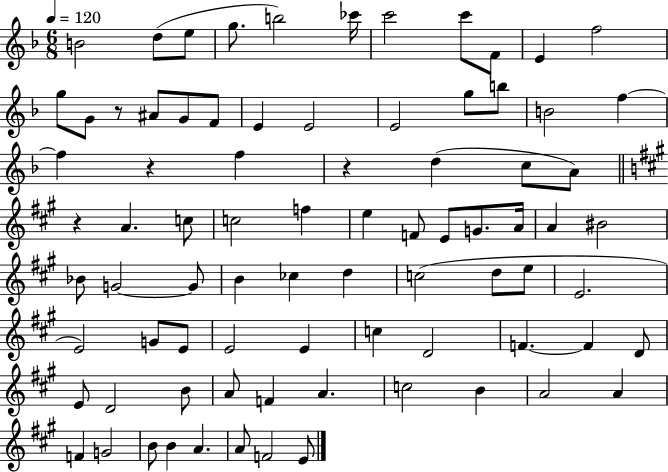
X:1
T:
M:6/8
L:1/8
Q:1/4=120
K:F
=B4 (d e | g3/2 =b4) _c'/2 | c'4 c' F | E2 f4 |
g G z ^A G F | E2 E4 | E4 g =b | =B4 f2- |
f2 z2 f2 | z2 (d2 c A) ||
K:A
z2 A3 =c | =c4 =f2 | e2 =F E =G3/2 A/2 | A2 ^B4 |
_B =G4- =G | B2 _c2 d2 | (=c4 d e | E6 |
E4) =G E | E4 E2 | =c2 D4 | =F3- =F2 D |
E D4 B | A =F2 A3 | =c4 B2 | A4 A2 |
=F2 =G4 | B B2 A3 | A =F4 E |]